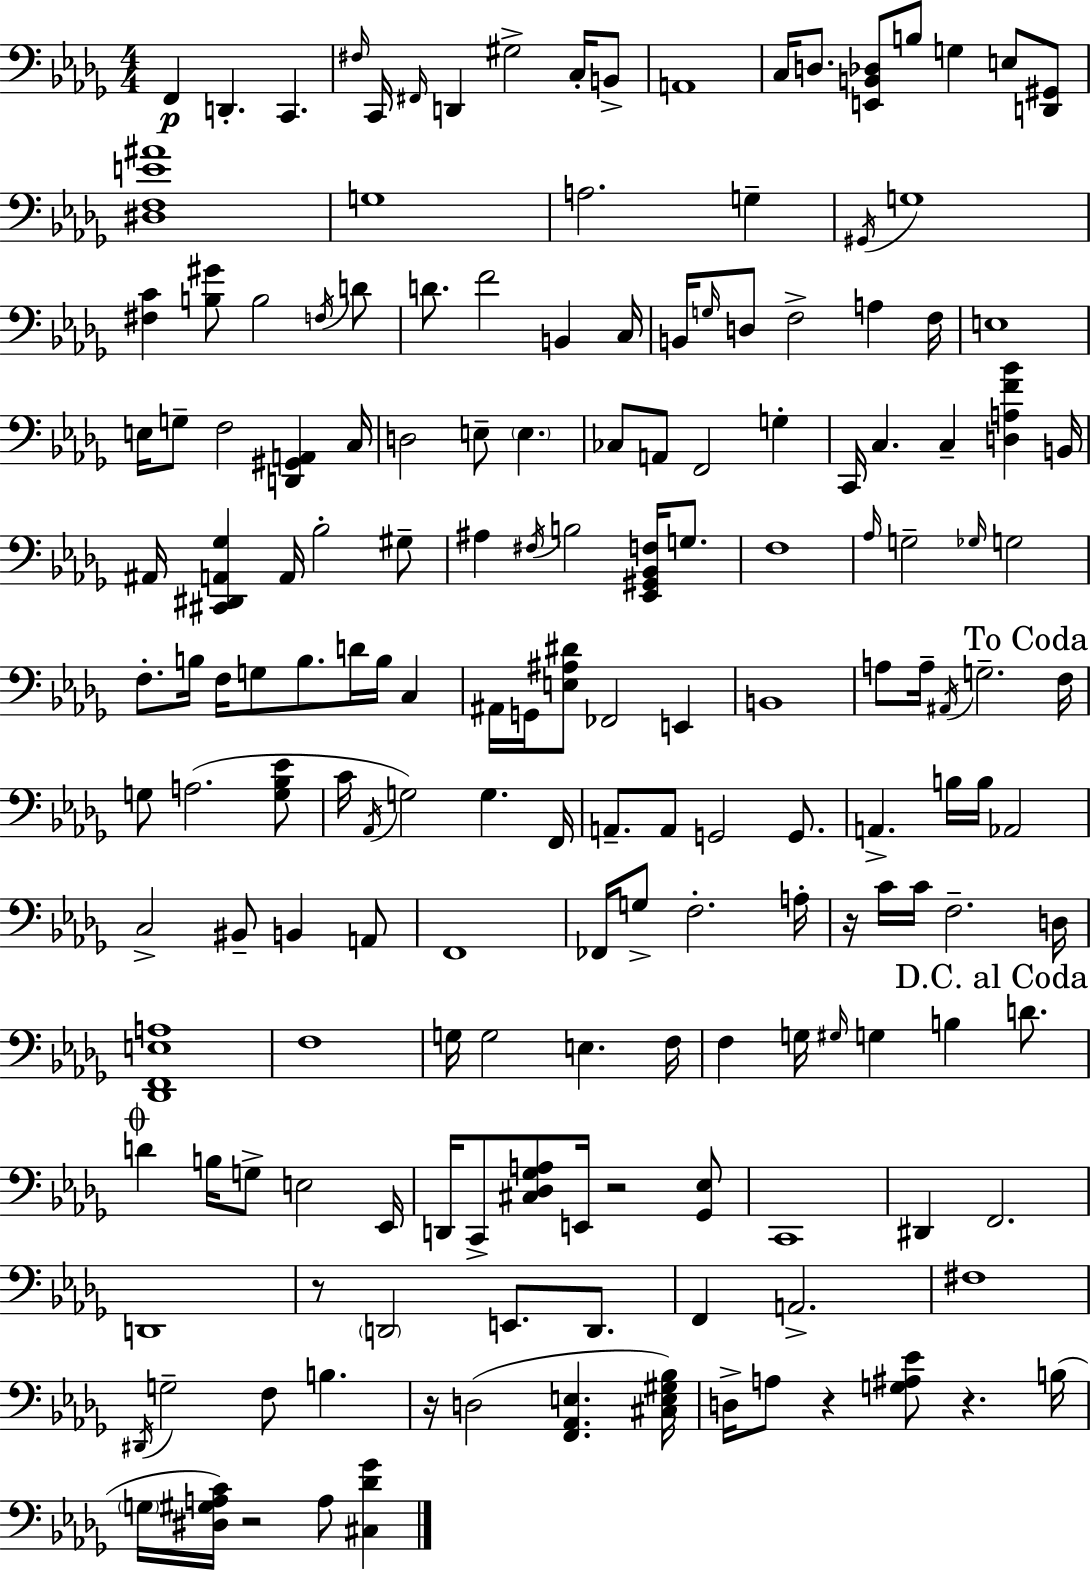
X:1
T:
M:4/4
L:1/8
K:Bbm clef=bass
!p!F,,2 .=D,,3 C,,3 | {^F,/2} C,,/2 {^F,,/2} =D,,2 !accent!^G,4 .C,/2 !accent!=B,, | =A,,8 | C,/2 =D,3/2 [=E,,=B,,_D,] =B, =G,2 =E, [=D,,^G,,] |
[^D,F,=E^A]8 | =G,8 | =A,6 !tenuto!=G,2 | {/^G,,/2} =G,8 |
[^F,C]2 [=B,^G] =B,4 {/=F,/2} =D | =D3/2 F4 =B,,2 C,/2 | =B,,/2 {=G,/2} =D, !accent!F,4 =A,2 F,/2 | =E,8 |
=E,/2 !tenuto!=G, F,4 [=D,,^G,,=A,,]2 C,/2 | =D,4 !tenuto!=E, =E,3 | _C, =A,, F,,4 .=G,2 | C,,/2 C,3 !tenuto!C,2 [=D,=A,FB]2 =B,,/2 |
^A,,/2 [^C,,^D,,=A,,G,]2 =A,,/2 .B,4 !tenuto!^G, | ^A,2 {/^F,/2} =B,4 [E,,^G,,_B,,=F,]/2 =G,3/2 | F,8 | {A,/2} !tenuto!=G,4 {_G,/2} =G,4 |
.F,3/2 =B,/2 F,/2 =G, =B,3/2 =D/2 =B,/2 C,2 | ^A,,/2 =G,,/2 [=E,^A,^D] _F,,4 =E,,2 | =B,,8 | =A, !tenuto!=A,/2 {/^A,,/2} !tenuto!=G,6 F,/2 "^To Coda"|
=G, (=A,6 [=G,B,E] | C/2 {/A,,/2} =G,4) =G,3 F,,/2 | !tenuto!=A,,3/2 =A,, =G,,4 =G,,3/2 | !accent!=A,,3 =B,/2 =B,/2 _A,,4 |
!accent!C,4 !tenuto!^B,, =B,,2 =A,, | F,,8 | _F,,/2 !accent!=G, .=F,6 .=A,/2 | z/2 C/2 C/2 !tenuto!F,6 =D,/2 |
[D,,F,,=E,=A,]8 | F,8 | =G,/2 =G,4 =E,3 F,/2 | F,2 =G,/2 {^G,/2} =G,2 =B,2 =D3/2 "^D.C. al Coda"|
!coda!=D2 =B,/2 !accent!=G, =E,4 _E,,/2 | =D,,/2 !accent!C,, [^C,_D,G,=A,] =E,,/2 z4 [G,,_E,] | C,,8 | ^D,,2 F,,6 |
=D,,8 | z =D,,4 =E,,3/2 =D,,3/2 | F,,2 !accent!=A,,6 | ^F,8 |
{/^D,,/2} !tenuto!=G,4 F, =B,3 | z/2 (=D,4 [F,,A,,=E,]3 [^C,=E,^G,B,]/2) | !accent!=D,/2 =A, z2 [=G,^A,E] z3 (=B,/2 | =G,/2 [^D,^G,=A,C]/2) z4 =A, [^C,_D_G]2 |]